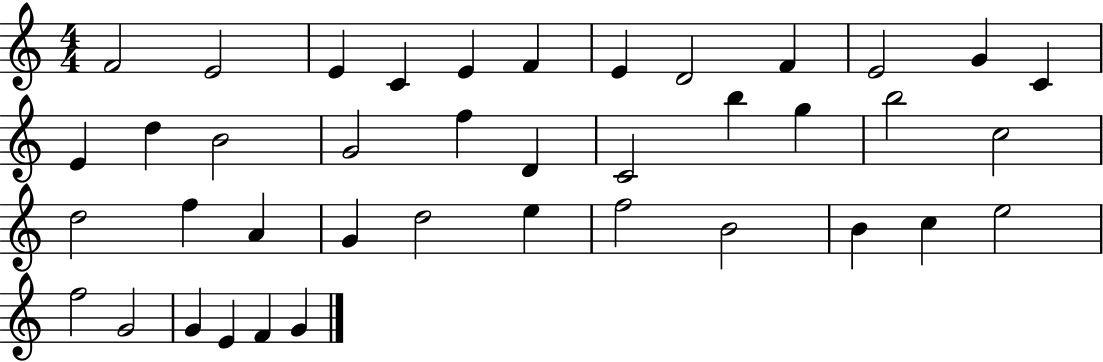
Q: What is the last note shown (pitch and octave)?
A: G4